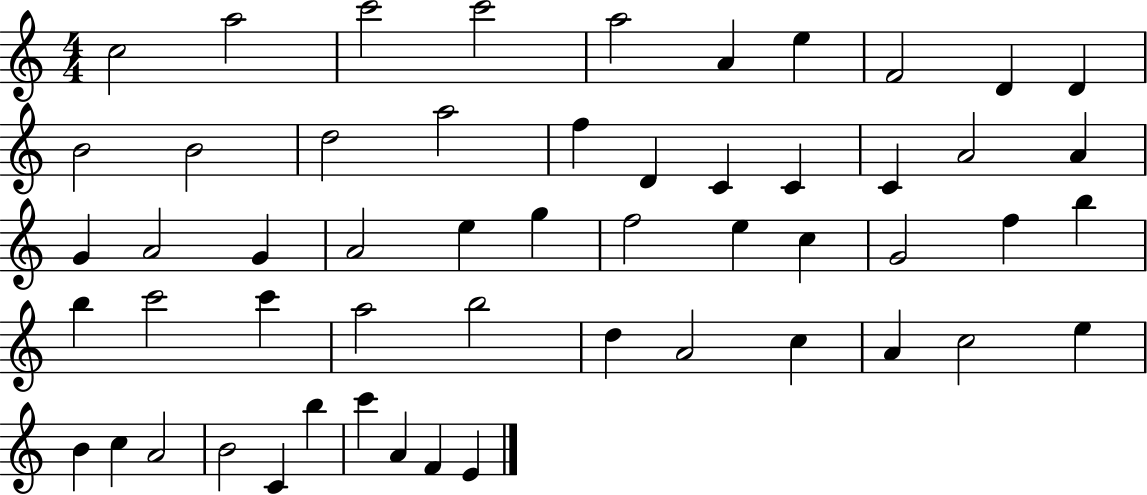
X:1
T:
M:4/4
L:1/8
K:C
c4 a4 | c'4 c'4 | a4 A2 e2 | F4 D2 D2 |
B4 B4 | d4 a4 | f2 D2 C2 C2 | C2 A4 A2 |
G2 A4 G2 | A4 e2 g2 | f4 e2 c2 | G4 f2 b2 |
b2 c'4 c'2 | a4 b4 | d2 A4 c2 | A2 c4 e2 |
B2 c2 A4 | B4 C2 b2 | c'2 A2 F2 E2 |]